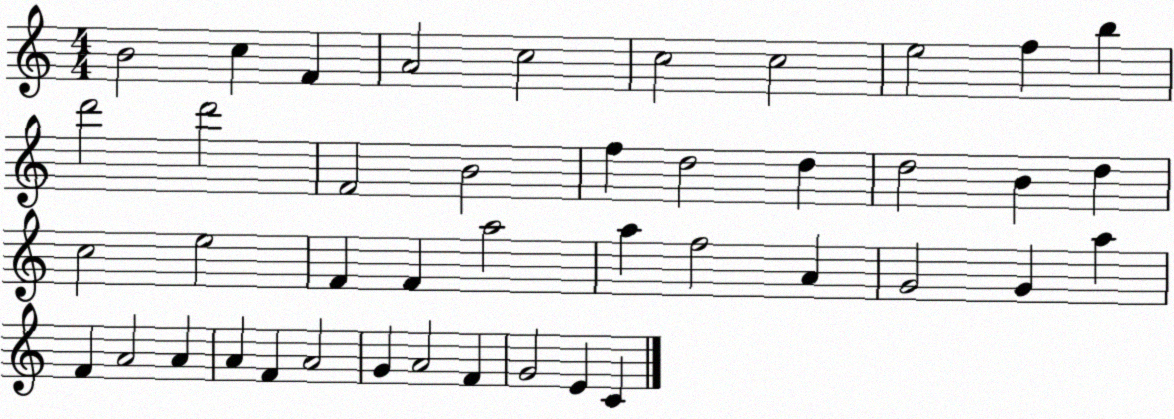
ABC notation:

X:1
T:
M:4/4
L:1/8
K:C
B4 c2 F2 | A4 c4 | c4 c4 | e4 f2 b2 |
d'4 d'4 | F4 B4 | f2 d4 d2 | d4 B2 d2 |
c4 e4 | F2 F2 a4 | a2 f4 A2 | G4 G2 a2 |
F2 A4 A2 | A2 F2 A4 | G2 A4 F2 | G4 E2 C2 |]